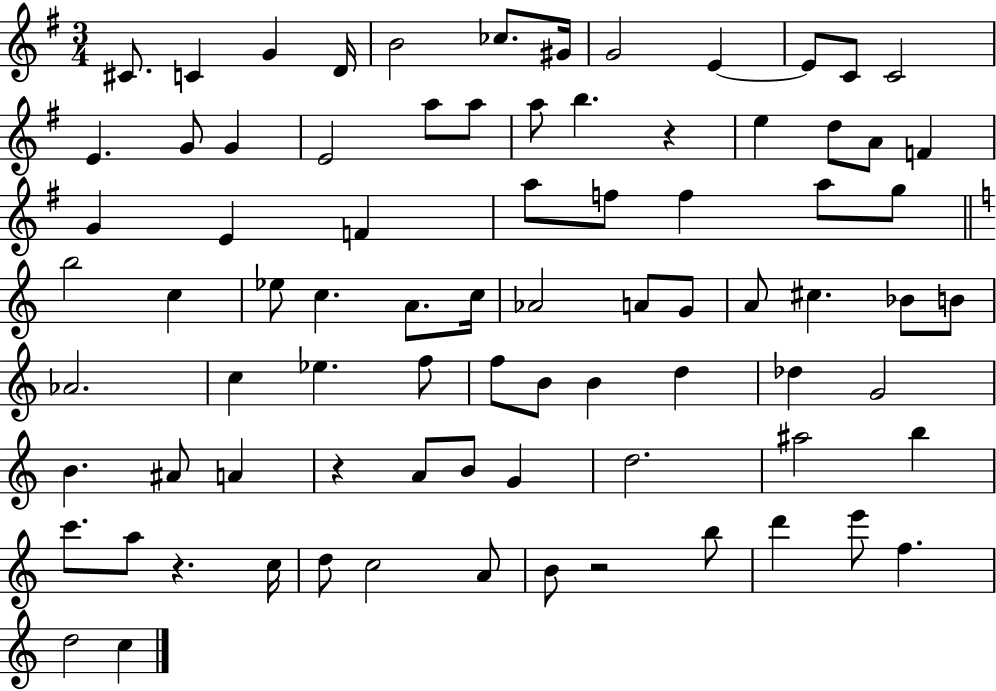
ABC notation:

X:1
T:
M:3/4
L:1/8
K:G
^C3/2 =C2 G2 D/2 | B4 _c3/2 ^G/2 | G4 E2- | E C C4 |
E3 G G2 | E4 a a | a b3 z2 | e2 d A =F2 |
G2 E2 =F2 | a =f =f2 a g ||
K:C
b4 c2 | _e c3 A3/2 c/2 | _A4 =A G | A ^c3 _B =B |
_A6 | c2 _e3 f | f B B2 d2 | _d2 G4 |
B3 ^A =A2 | z2 A B G2 | d6 | ^a4 b2 |
c'3/2 a z3 c/2 | d c4 A | B z4 b | d'2 e' f3 |
d4 c2 |]